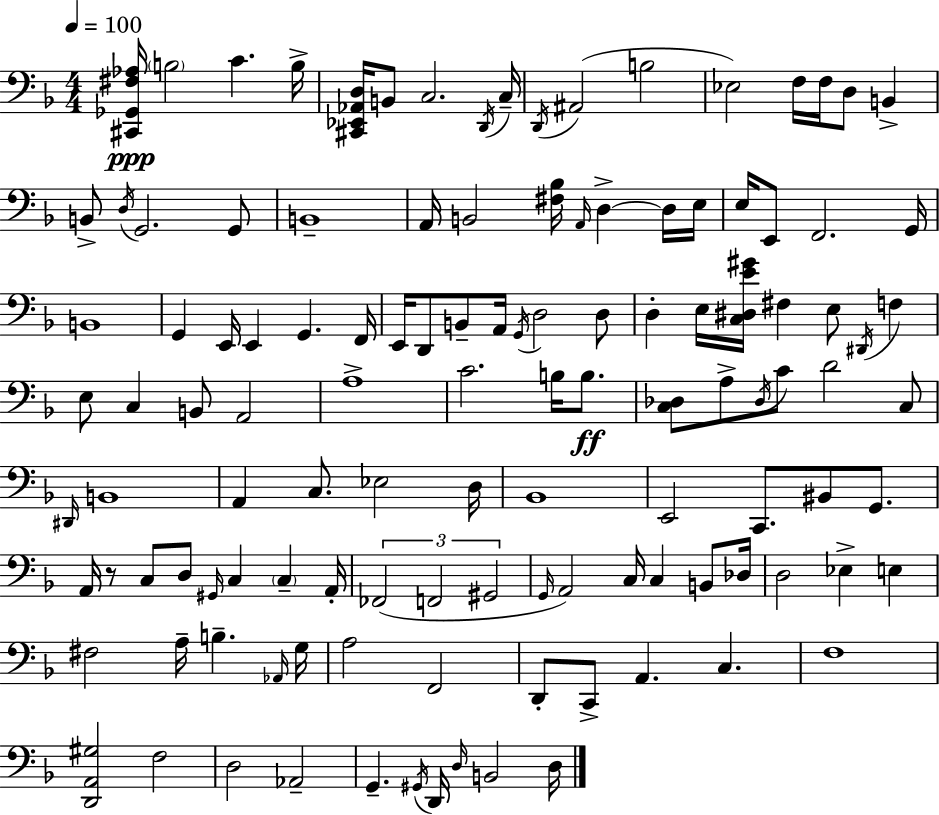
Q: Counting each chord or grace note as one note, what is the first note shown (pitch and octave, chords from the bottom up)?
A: [C#2,Gb2,F#3,Ab3]